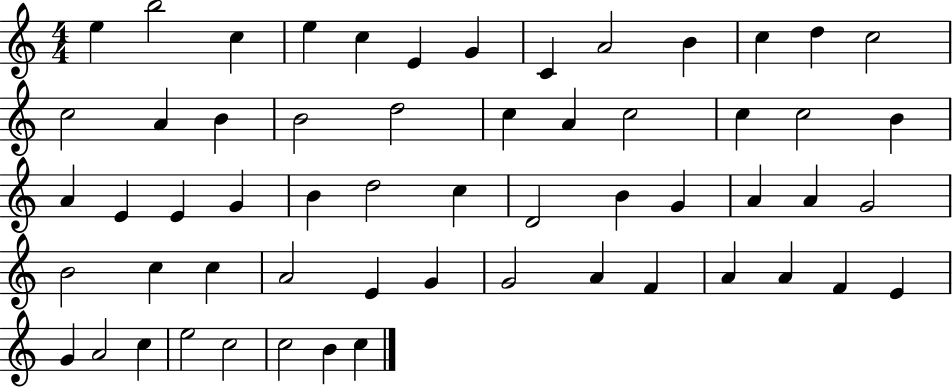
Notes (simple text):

E5/q B5/h C5/q E5/q C5/q E4/q G4/q C4/q A4/h B4/q C5/q D5/q C5/h C5/h A4/q B4/q B4/h D5/h C5/q A4/q C5/h C5/q C5/h B4/q A4/q E4/q E4/q G4/q B4/q D5/h C5/q D4/h B4/q G4/q A4/q A4/q G4/h B4/h C5/q C5/q A4/h E4/q G4/q G4/h A4/q F4/q A4/q A4/q F4/q E4/q G4/q A4/h C5/q E5/h C5/h C5/h B4/q C5/q